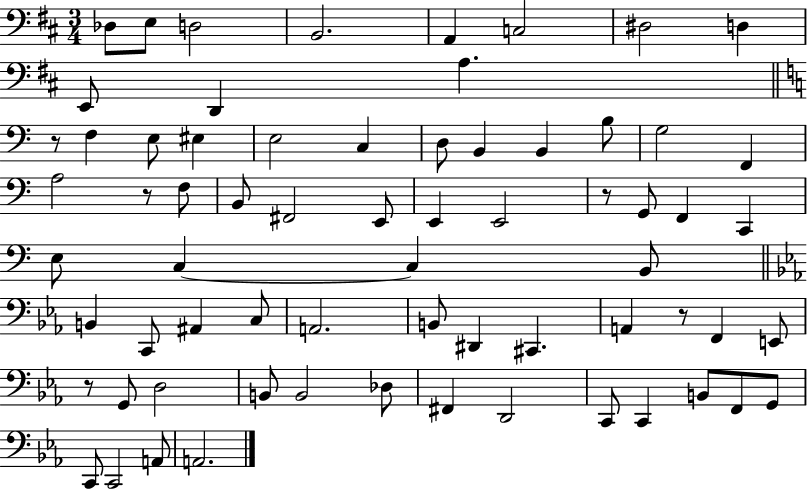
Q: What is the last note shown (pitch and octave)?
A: A2